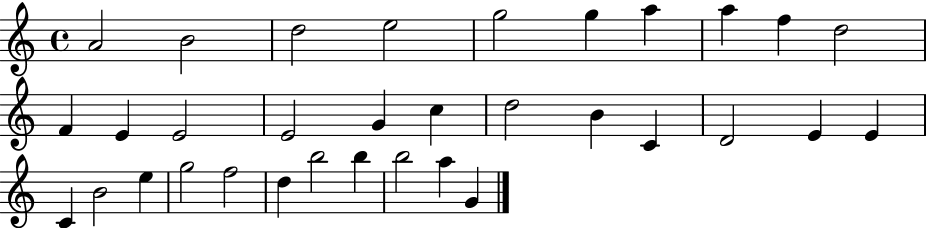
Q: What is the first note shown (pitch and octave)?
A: A4